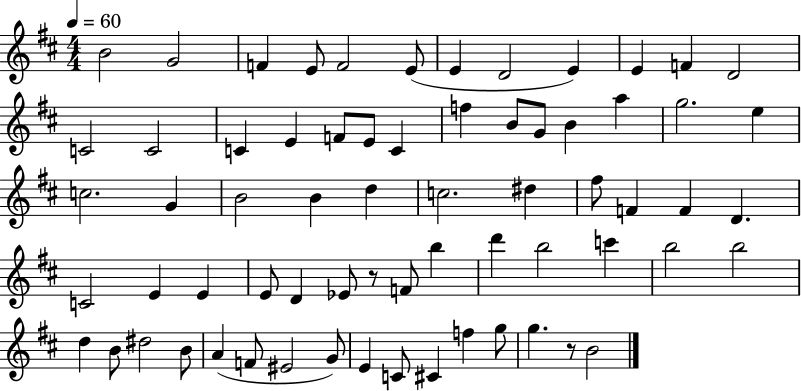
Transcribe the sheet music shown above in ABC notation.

X:1
T:
M:4/4
L:1/8
Q:1/4=60
K:D
B4 G4 | =F2 E =F4 (E | E2 D4 E2) | E2 =F2 D4 |
=C4 =C4 | =C2 E2 =F E =C2 | =f2 B G B2 a2 | g6 e2 |
=c6 G2 | B4 B2 d2 | =c6 ^d2 | f =F2 =F2 D3 |
=C4 E2 E2 | E D2 _E z =F b2 | d'2 b4 =c'2 | b4 b4 |
d2 B ^d4 B | (A2 =F ^E4 G) | E2 =C ^C2 =f2 g | g3 z B4 |]